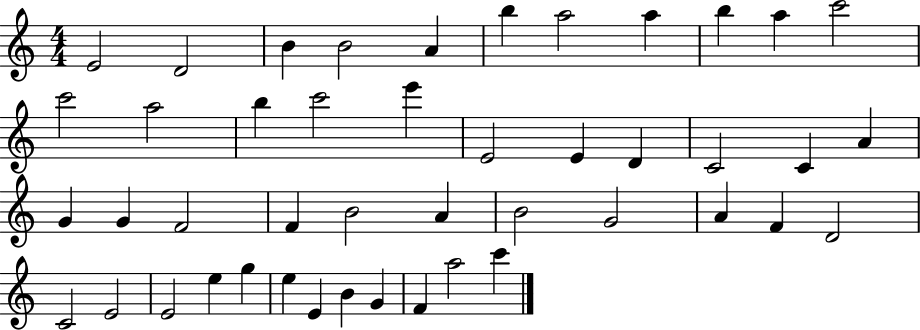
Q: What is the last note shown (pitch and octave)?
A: C6